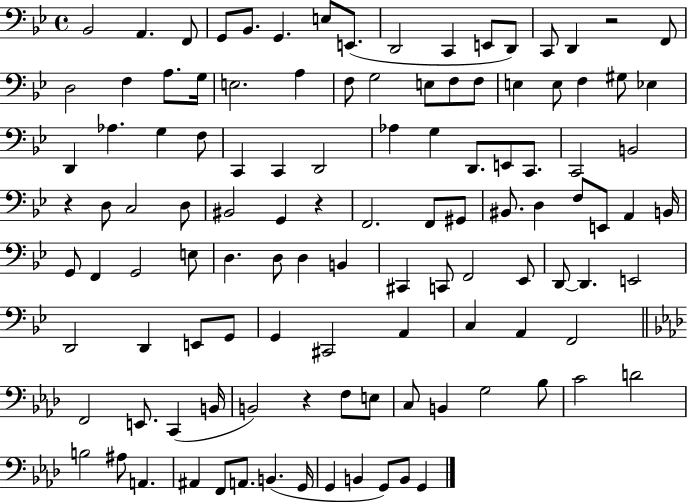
Bb2/h A2/q. F2/e G2/e Bb2/e. G2/q. E3/e E2/e. D2/h C2/q E2/e D2/e C2/e D2/q R/h F2/e D3/h F3/q A3/e. G3/s E3/h. A3/q F3/e G3/h E3/e F3/e F3/e E3/q E3/e F3/q G#3/e Eb3/q D2/q Ab3/q. G3/q F3/e C2/q C2/q D2/h Ab3/q G3/q D2/e. E2/e C2/e. C2/h B2/h R/q D3/e C3/h D3/e B#2/h G2/q R/q F2/h. F2/e G#2/e B#2/e. D3/q F3/e E2/e A2/q B2/s G2/e F2/q G2/h E3/e D3/q. D3/e D3/q B2/q C#2/q C2/e F2/h Eb2/e D2/e D2/q. E2/h D2/h D2/q E2/e G2/e G2/q C#2/h A2/q C3/q A2/q F2/h F2/h E2/e. C2/q B2/s B2/h R/q F3/e E3/e C3/e B2/q G3/h Bb3/e C4/h D4/h B3/h A#3/e A2/q. A#2/q F2/e A2/e. B2/q. G2/s G2/q B2/q G2/e B2/e G2/q